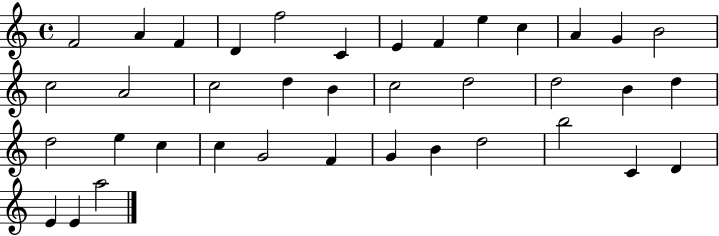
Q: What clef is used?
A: treble